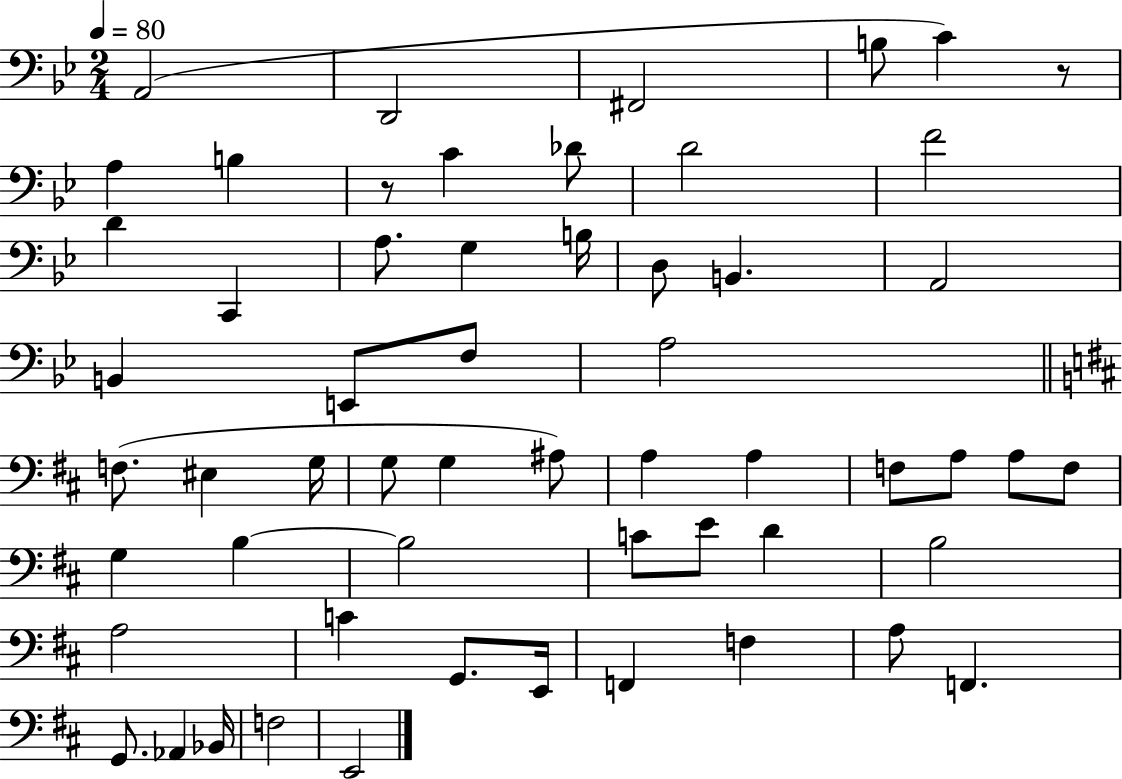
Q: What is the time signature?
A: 2/4